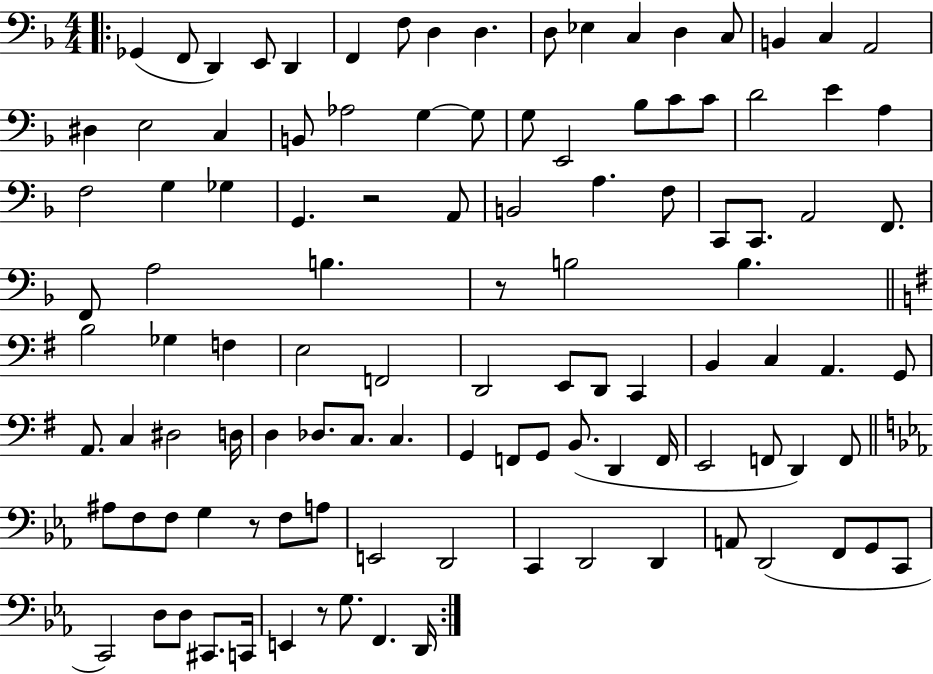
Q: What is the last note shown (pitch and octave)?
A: D2